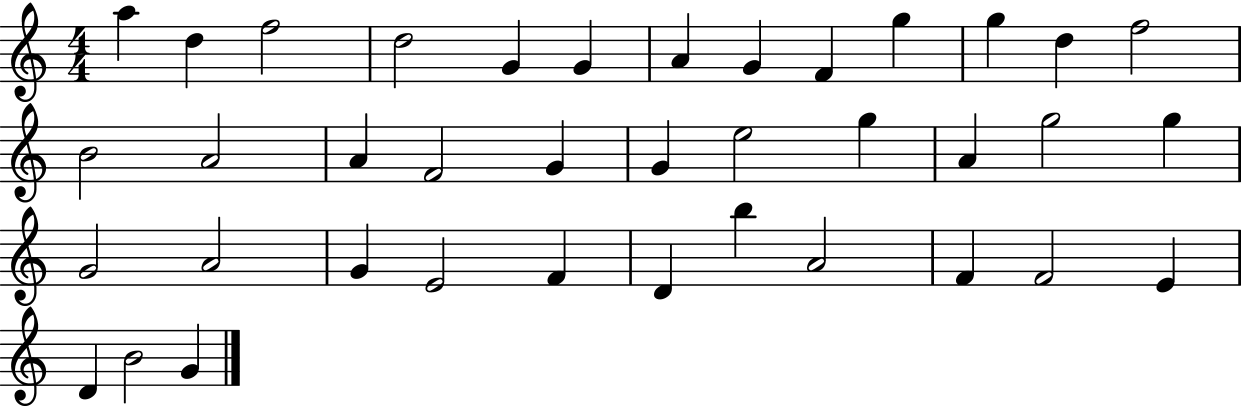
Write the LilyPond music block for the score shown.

{
  \clef treble
  \numericTimeSignature
  \time 4/4
  \key c \major
  a''4 d''4 f''2 | d''2 g'4 g'4 | a'4 g'4 f'4 g''4 | g''4 d''4 f''2 | \break b'2 a'2 | a'4 f'2 g'4 | g'4 e''2 g''4 | a'4 g''2 g''4 | \break g'2 a'2 | g'4 e'2 f'4 | d'4 b''4 a'2 | f'4 f'2 e'4 | \break d'4 b'2 g'4 | \bar "|."
}